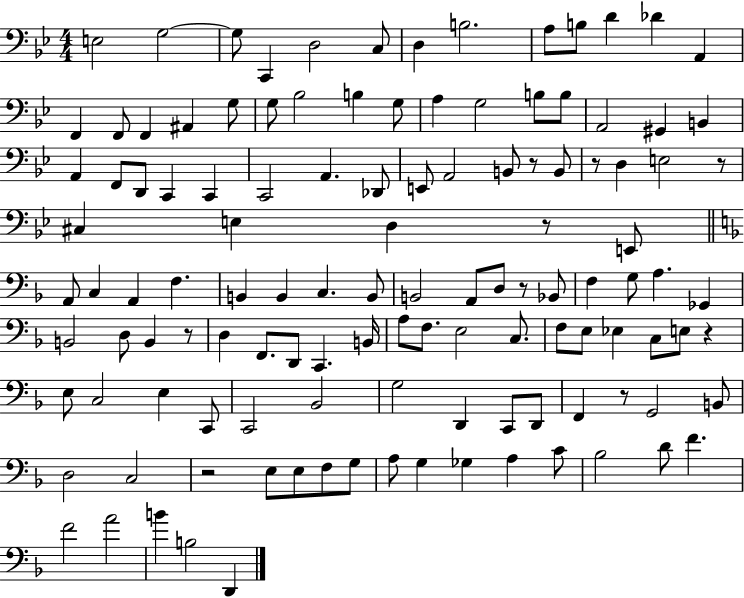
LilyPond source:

{
  \clef bass
  \numericTimeSignature
  \time 4/4
  \key bes \major
  e2 g2~ | g8 c,4 d2 c8 | d4 b2. | a8 b8 d'4 des'4 a,4 | \break f,4 f,8 f,4 ais,4 g8 | g8 bes2 b4 g8 | a4 g2 b8 b8 | a,2 gis,4 b,4 | \break a,4 f,8 d,8 c,4 c,4 | c,2 a,4. des,8 | e,8 a,2 b,8 r8 b,8 | r8 d4 e2 r8 | \break cis4 e4 d4 r8 e,8 | \bar "||" \break \key d \minor a,8 c4 a,4 f4. | b,4 b,4 c4. b,8 | b,2 a,8 d8 r8 bes,8 | f4 g8 a4. ges,4 | \break b,2 d8 b,4 r8 | d4 f,8. d,8 c,4. b,16 | a8 f8. e2 c8. | f8 e8 ees4 c8 e8 r4 | \break e8 c2 e4 c,8 | c,2 bes,2 | g2 d,4 c,8 d,8 | f,4 r8 g,2 b,8 | \break d2 c2 | r2 e8 e8 f8 g8 | a8 g4 ges4 a4 c'8 | bes2 d'8 f'4. | \break f'2 a'2 | b'4 b2 d,4 | \bar "|."
}